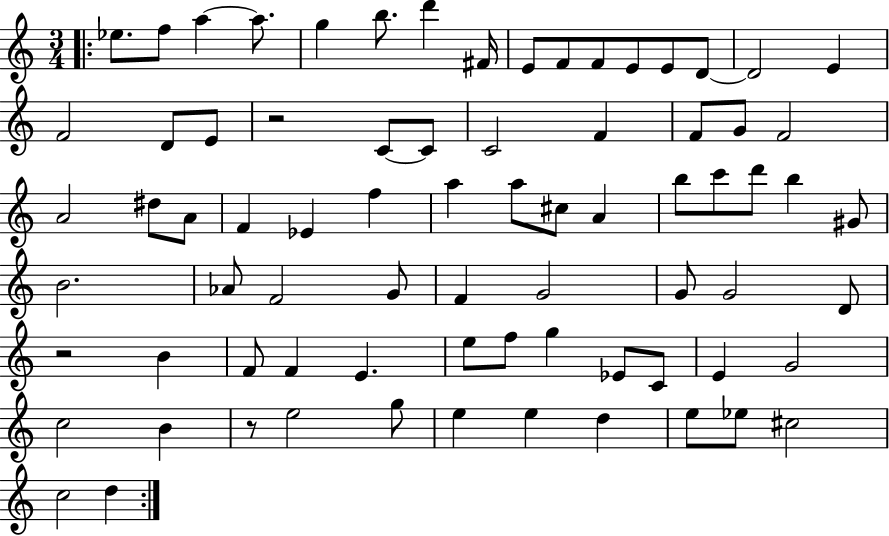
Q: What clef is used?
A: treble